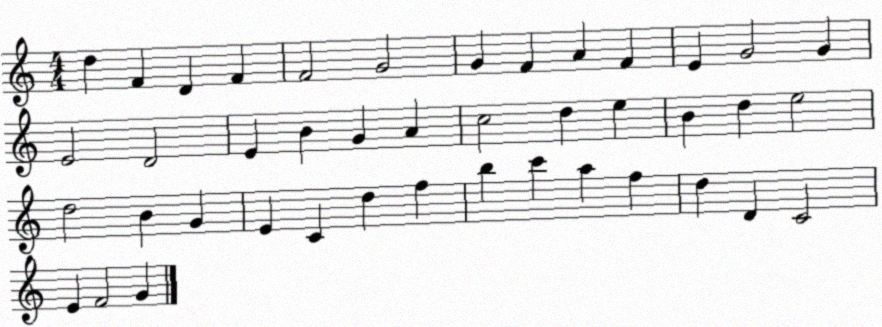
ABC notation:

X:1
T:
M:4/4
L:1/8
K:C
d2 F2 D2 F2 | F4 G4 | G2 F2 A2 F2 | E2 G4 G2 |
E4 D4 | E2 B2 G2 A2 | c4 d2 e2 | B2 d2 e4 |
d4 B2 G2 | E2 C2 d2 f2 | b2 c'2 a2 f2 | d2 D2 C4 |
E2 F4 G2 |]